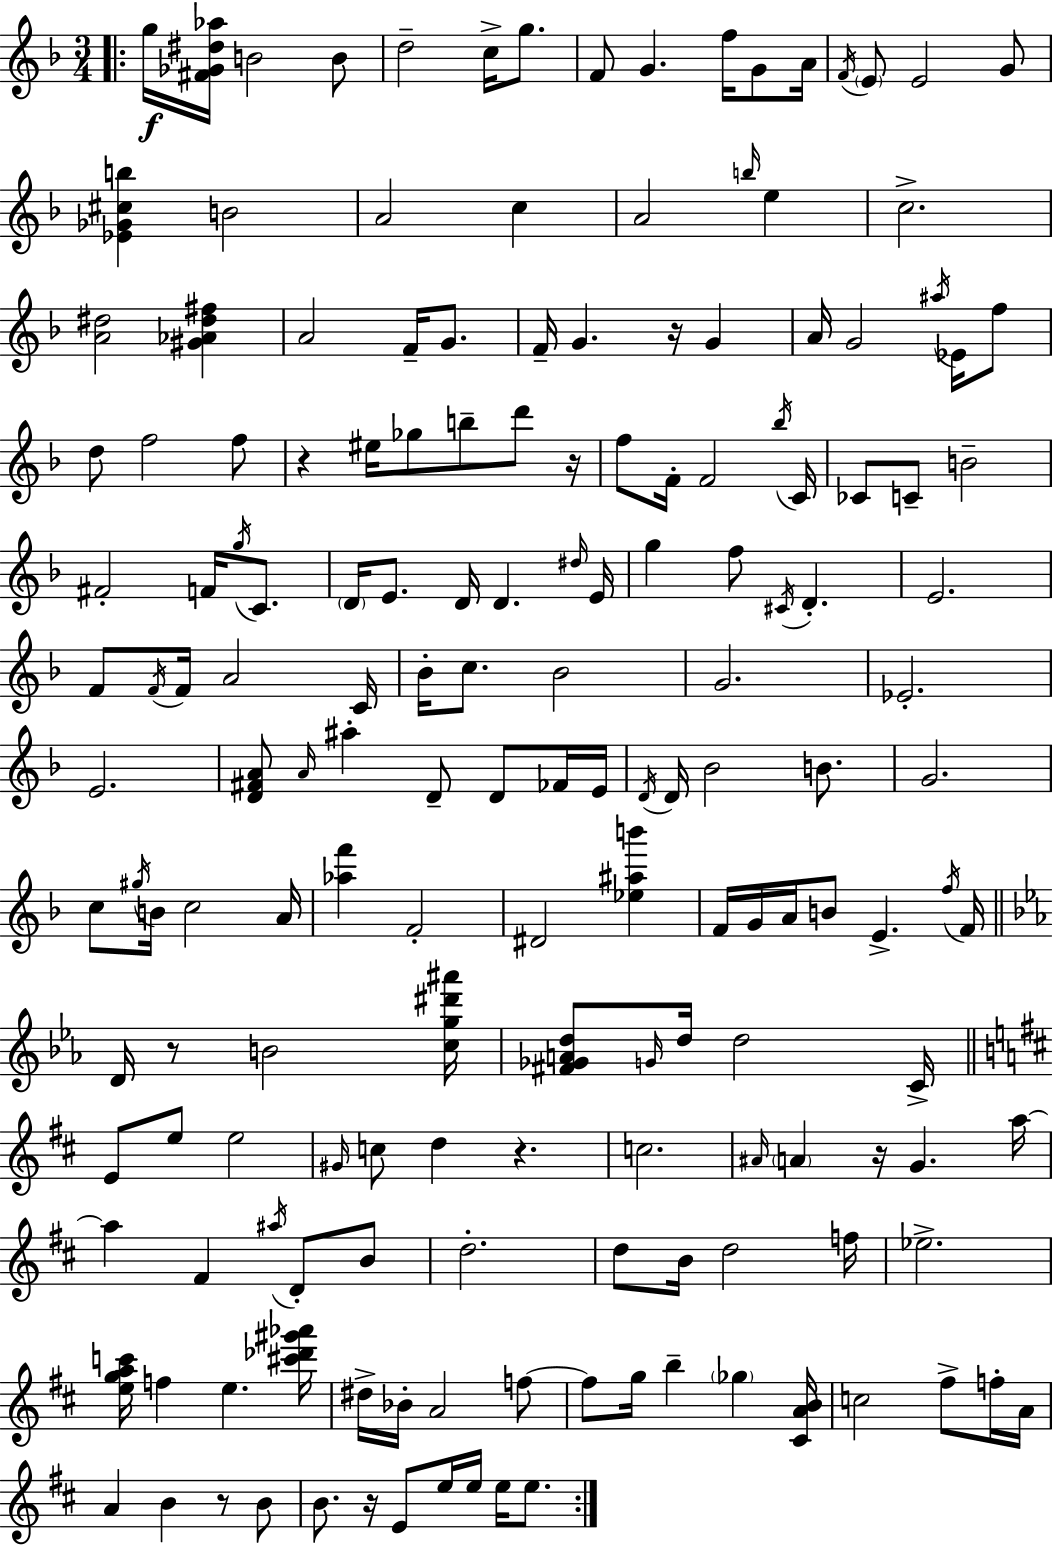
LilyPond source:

{
  \clef treble
  \numericTimeSignature
  \time 3/4
  \key d \minor
  \repeat volta 2 { \bar ".|:" g''16\f <fis' ges' dis'' aes''>16 b'2 b'8 | d''2-- c''16-> g''8. | f'8 g'4. f''16 g'8 a'16 | \acciaccatura { f'16 } \parenthesize e'8 e'2 g'8 | \break <ees' ges' cis'' b''>4 b'2 | a'2 c''4 | a'2 \grace { b''16 } e''4 | c''2.-> | \break <a' dis''>2 <gis' aes' dis'' fis''>4 | a'2 f'16-- g'8. | f'16-- g'4. r16 g'4 | a'16 g'2 \acciaccatura { ais''16 } ees'16 f''8 | \break d''8 f''2 f''8 | r4 eis''16 ges''8 b''8-- d'''8 r16 | f''8 f'16-. f'2 \acciaccatura { bes''16 } c'16 | ces'8 c'8-- b'2-- | \break fis'2-. f'16 \acciaccatura { g''16 } c'8. | \parenthesize d'16 e'8. d'16 d'4. \grace { dis''16 } e'16 | g''4 f''8 \acciaccatura { cis'16 } d'4.-. | e'2. | \break f'8 \acciaccatura { f'16 } f'16 a'2 c'16 | bes'16-. c''8. bes'2 | g'2. | ees'2.-. | \break e'2. | <d' fis' a'>8 \grace { a'16 } ais''4-. d'8-- d'8 fes'16 e'16 | \acciaccatura { d'16 } d'16 bes'2 b'8. | g'2. | \break c''8 \acciaccatura { gis''16 } b'16 c''2 a'16 | <aes'' f'''>4 f'2-. | dis'2 <ees'' ais'' b'''>4 | f'16 g'16 a'16 b'8 e'4.-> \acciaccatura { f''16 } f'16 | \break \bar "||" \break \key c \minor d'16 r8 b'2 <c'' g'' dis''' ais'''>16 | <fis' ges' a' d''>8 \grace { g'16 } d''16 d''2 c'16-> | \bar "||" \break \key d \major e'8 e''8 e''2 | \grace { gis'16 } c''8 d''4 r4. | c''2. | \grace { ais'16 } \parenthesize a'4 r16 g'4. a''16~ | \break a''4 fis'4 \acciaccatura { ais''16 } d'8-. b'8 | d''2.-. | d''8 b'16 d''2 f''16 | ees''2.-> | \break <e'' g'' a'' c'''>16 f''4 e''4. <cis''' des''' gis''' aes'''>16 | dis''16-> bes'16-. a'2 f''8~ | f''8 g''16 b''4-- \parenthesize ges''4 <cis' a' b'>16 | c''2 fis''8-> f''16-. a'16 | \break a'4 b'4 r8 b'8 | b'8. r16 e'8 e''16 e''16 e''16 e''8. | }
}